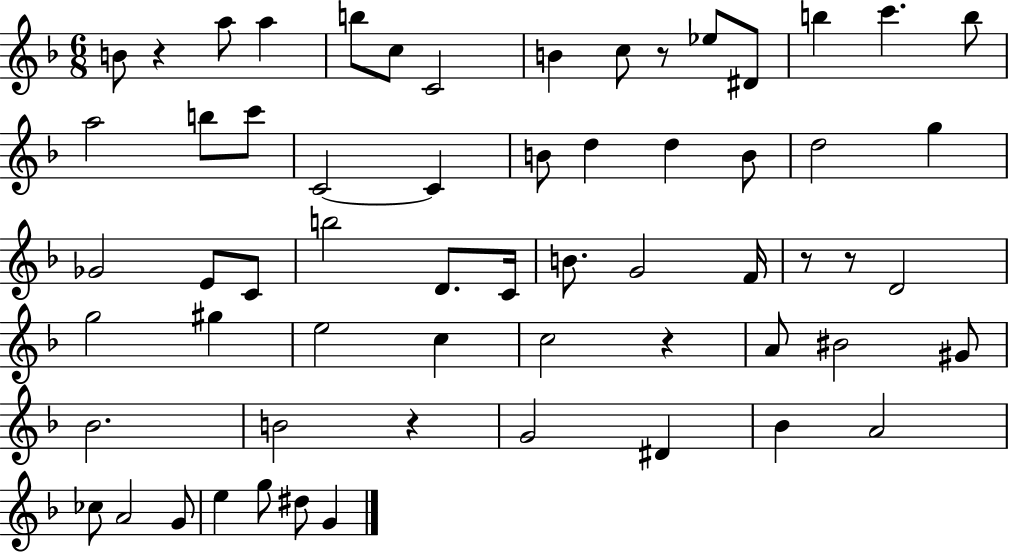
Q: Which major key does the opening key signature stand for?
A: F major